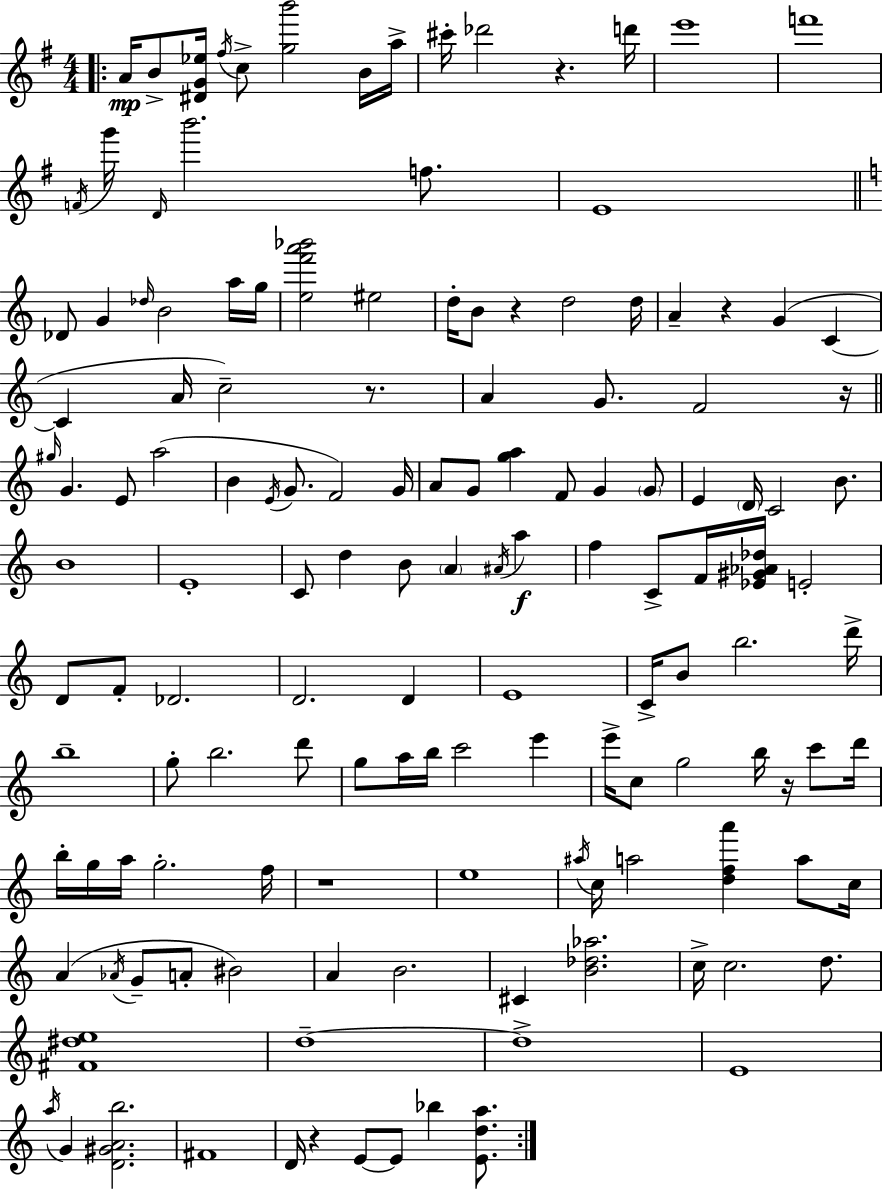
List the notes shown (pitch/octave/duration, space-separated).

A4/s B4/e [D#4,G4,Eb5]/s {F#5/s} C5/e [G5,B6]/h B4/s A5/s C#6/s Db6/h R/q. D6/s E6/w F6/w {F4/s} G6/s {D4/s} B6/h. F5/e. E4/w Db4/e G4/q {Db5/s} B4/h A5/s G5/s [E5,F6,A6,Bb6]/h E#5/h D5/s B4/e R/q D5/h D5/s A4/q R/q G4/q C4/q C4/q A4/s C5/h R/e. A4/q G4/e. F4/h R/s {G#5/s} G4/q. E4/e A5/h B4/q {E4/s} G4/e. F4/h G4/s A4/e G4/e [G5,A5]/q F4/e G4/q G4/e E4/q D4/s C4/h B4/e. B4/w E4/w C4/e D5/q B4/e A4/q {A#4/s} A5/q F5/q C4/e F4/s [Eb4,G#4,Ab4,Db5]/s E4/h D4/e F4/e Db4/h. D4/h. D4/q E4/w C4/s B4/e B5/h. D6/s B5/w G5/e B5/h. D6/e G5/e A5/s B5/s C6/h E6/q E6/s C5/e G5/h B5/s R/s C6/e D6/s B5/s G5/s A5/s G5/h. F5/s R/w E5/w {A#5/s} C5/s A5/h [D5,F5,A6]/q A5/e C5/s A4/q {Ab4/s} G4/e A4/e B#4/h A4/q B4/h. C#4/q [B4,Db5,Ab5]/h. C5/s C5/h. D5/e. [F#4,D#5,E5]/w D5/w D5/w E4/w {A5/s} G4/q [D4,G#4,A4,B5]/h. F#4/w D4/s R/q E4/e E4/e Bb5/q [E4,D5,A5]/e.